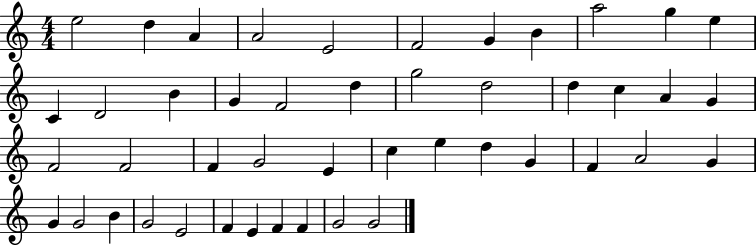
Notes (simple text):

E5/h D5/q A4/q A4/h E4/h F4/h G4/q B4/q A5/h G5/q E5/q C4/q D4/h B4/q G4/q F4/h D5/q G5/h D5/h D5/q C5/q A4/q G4/q F4/h F4/h F4/q G4/h E4/q C5/q E5/q D5/q G4/q F4/q A4/h G4/q G4/q G4/h B4/q G4/h E4/h F4/q E4/q F4/q F4/q G4/h G4/h